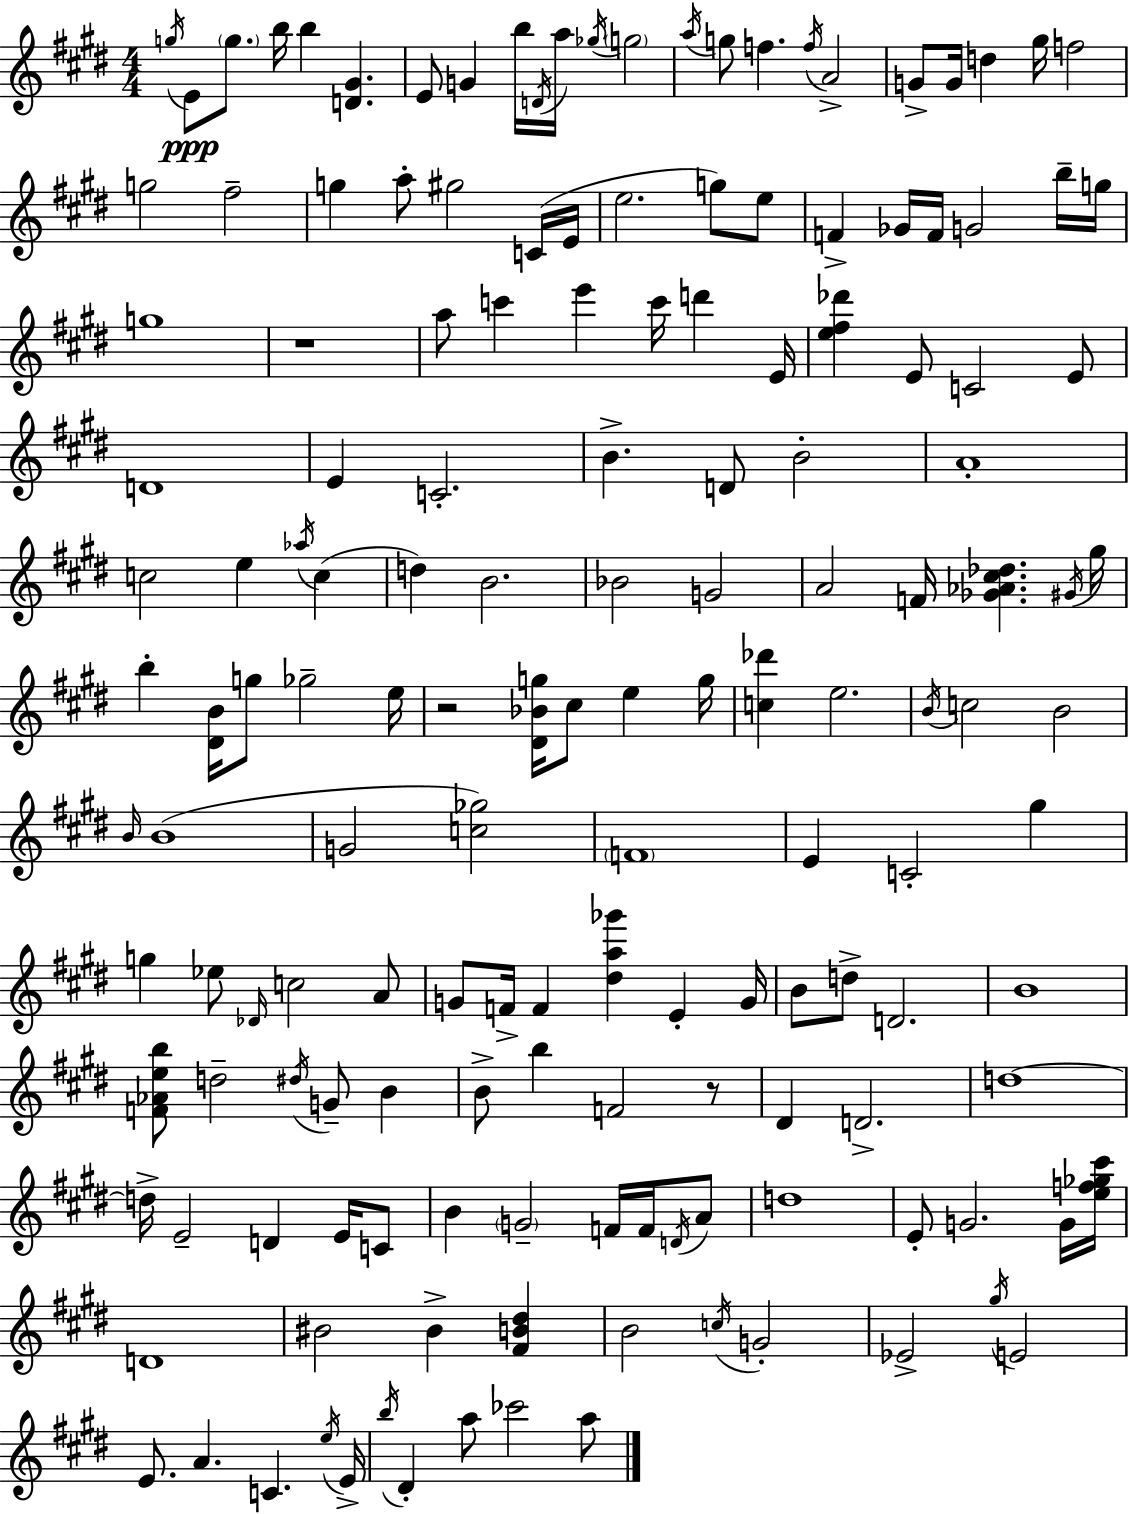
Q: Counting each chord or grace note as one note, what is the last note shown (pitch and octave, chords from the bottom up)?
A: A5